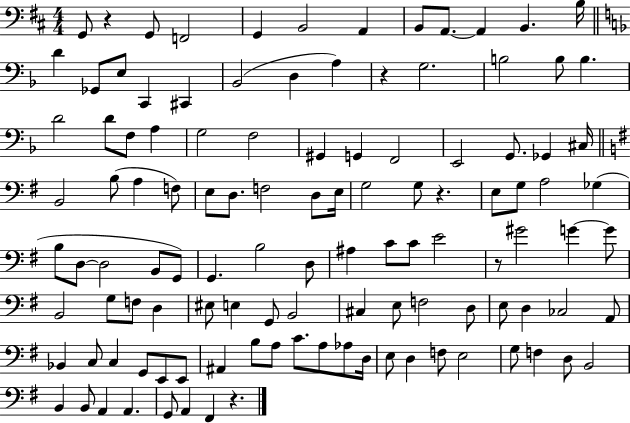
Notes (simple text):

G2/e R/q G2/e F2/h G2/q B2/h A2/q B2/e A2/e. A2/q B2/q. B3/s D4/q Gb2/e E3/e C2/q C#2/q Bb2/h D3/q A3/q R/q G3/h. B3/h B3/e B3/q. D4/h D4/e F3/e A3/q G3/h F3/h G#2/q G2/q F2/h E2/h G2/e. Gb2/q C#3/s B2/h B3/e A3/q F3/e E3/e D3/e. F3/h D3/e E3/s G3/h G3/e R/q. E3/e G3/e A3/h Gb3/q B3/e D3/e D3/h B2/e G2/e G2/q. B3/h D3/e A#3/q C4/e C4/e E4/h R/e G#4/h G4/q G4/e B2/h G3/e F3/e D3/q E#3/e E3/q G2/e B2/h C#3/q E3/e F3/h D3/e E3/e D3/q Cb3/h A2/e Bb2/q C3/e C3/q G2/e E2/e E2/e A#2/q B3/e A3/e C4/e. A3/e Ab3/e D3/s E3/e D3/q F3/e E3/h G3/e F3/q D3/e B2/h B2/q B2/e A2/q A2/q. G2/e A2/q F#2/q R/q.